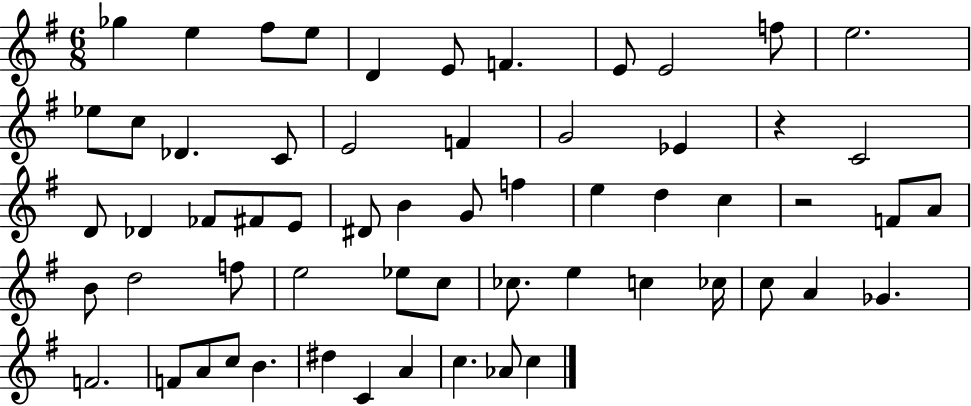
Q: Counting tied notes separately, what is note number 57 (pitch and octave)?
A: Ab4